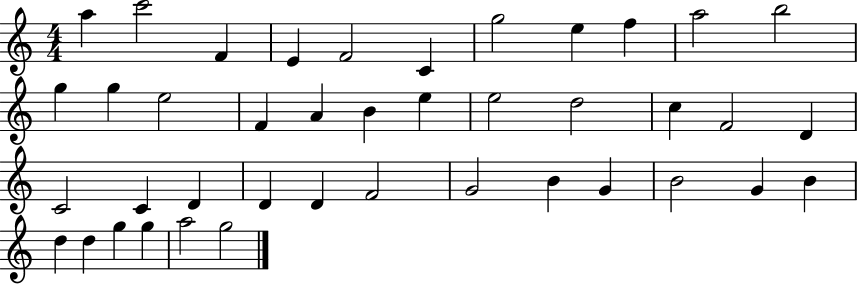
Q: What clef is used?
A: treble